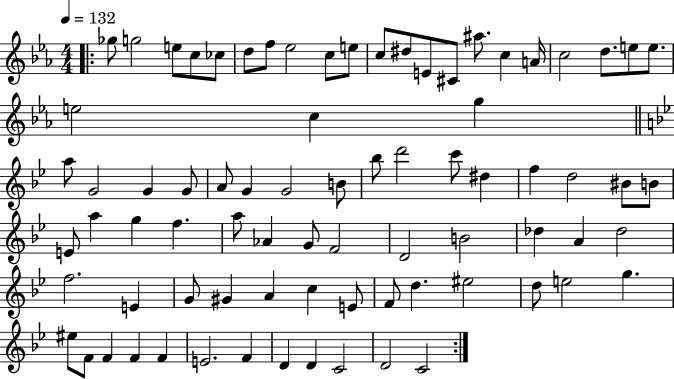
Gb5/e G5/h E5/e C5/e Cb5/e D5/e F5/e Eb5/h C5/e E5/e C5/e D#5/e E4/e C#4/e A#5/e. C5/q A4/s C5/h D5/e. E5/e E5/e. E5/h C5/q G5/q A5/e G4/h G4/q G4/e A4/e G4/q G4/h B4/e Bb5/e D6/h C6/e D#5/q F5/q D5/h B#4/e B4/e E4/e A5/q G5/q F5/q. A5/e Ab4/q G4/e F4/h D4/h B4/h Db5/q A4/q Db5/h F5/h. E4/q G4/e G#4/q A4/q C5/q E4/e F4/e D5/q. E#5/h D5/e E5/h G5/q. E#5/e F4/e F4/q F4/q F4/q E4/h. F4/q D4/q D4/q C4/h D4/h C4/h